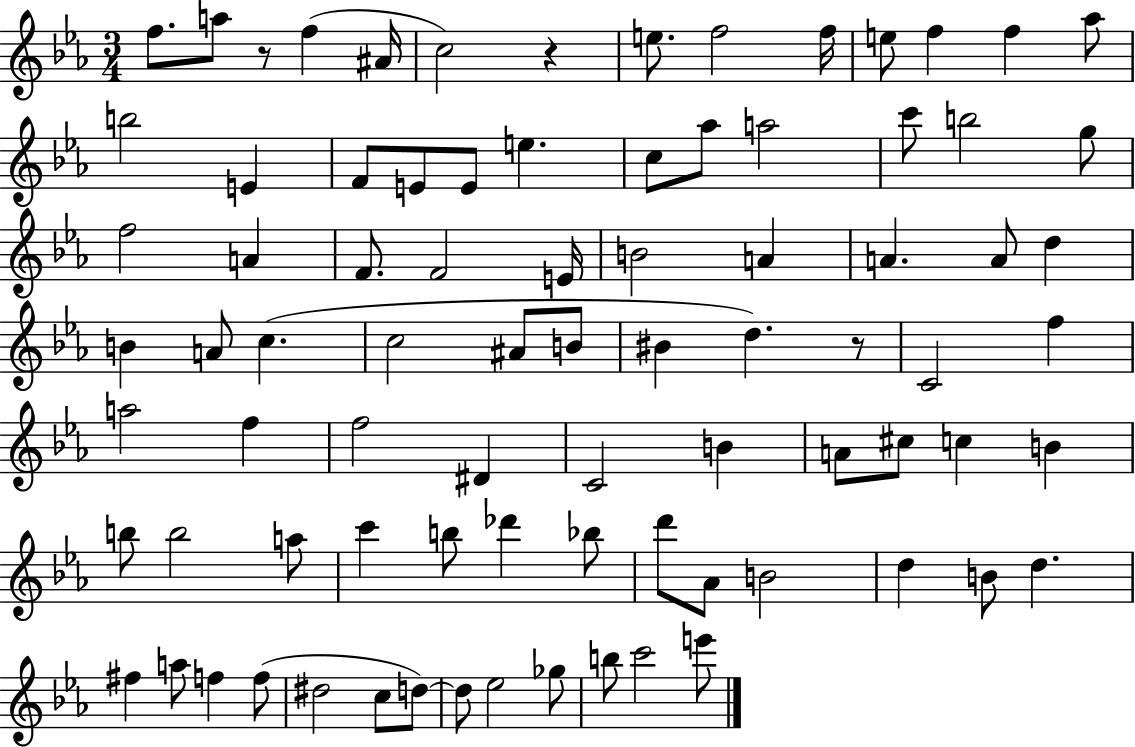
F5/e. A5/e R/e F5/q A#4/s C5/h R/q E5/e. F5/h F5/s E5/e F5/q F5/q Ab5/e B5/h E4/q F4/e E4/e E4/e E5/q. C5/e Ab5/e A5/h C6/e B5/h G5/e F5/h A4/q F4/e. F4/h E4/s B4/h A4/q A4/q. A4/e D5/q B4/q A4/e C5/q. C5/h A#4/e B4/e B#4/q D5/q. R/e C4/h F5/q A5/h F5/q F5/h D#4/q C4/h B4/q A4/e C#5/e C5/q B4/q B5/e B5/h A5/e C6/q B5/e Db6/q Bb5/e D6/e Ab4/e B4/h D5/q B4/e D5/q. F#5/q A5/e F5/q F5/e D#5/h C5/e D5/e D5/e Eb5/h Gb5/e B5/e C6/h E6/e